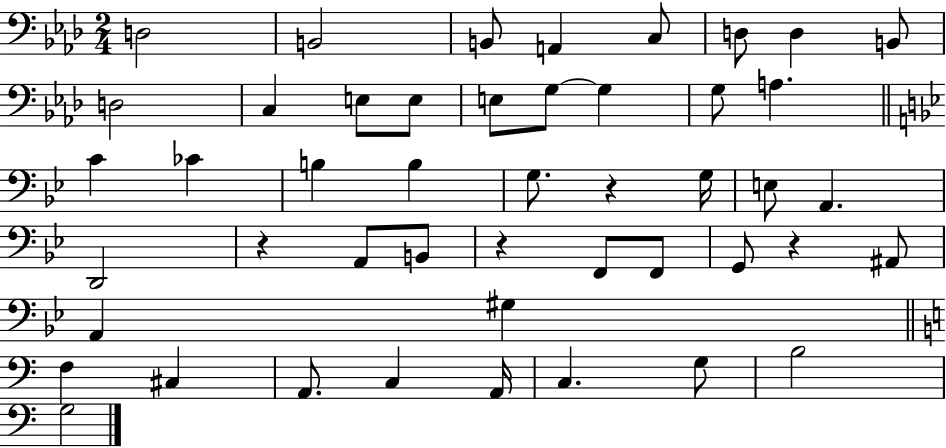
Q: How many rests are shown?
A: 4